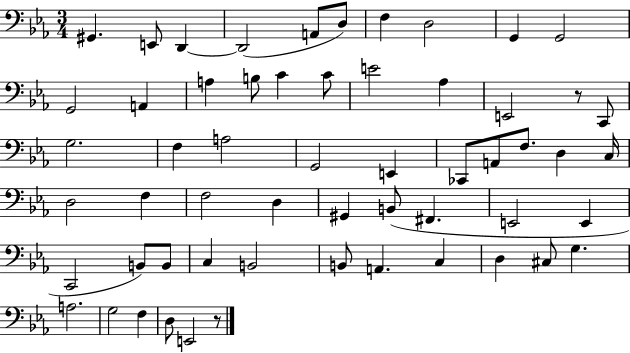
G#2/q. E2/e D2/q D2/h A2/e D3/e F3/q D3/h G2/q G2/h G2/h A2/q A3/q B3/e C4/q C4/e E4/h Ab3/q E2/h R/e C2/e G3/h. F3/q A3/h G2/h E2/q Cb2/e A2/e F3/e. D3/q C3/s D3/h F3/q F3/h D3/q G#2/q B2/e F#2/q. E2/h E2/q C2/h B2/e B2/e C3/q B2/h B2/e A2/q. C3/q D3/q C#3/e G3/q. A3/h. G3/h F3/q D3/e E2/h R/e